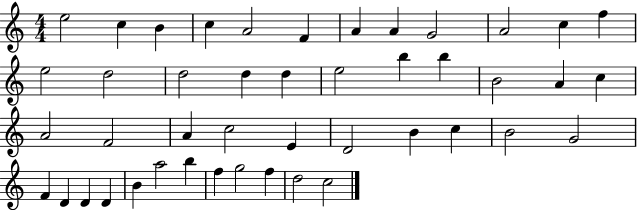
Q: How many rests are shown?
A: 0